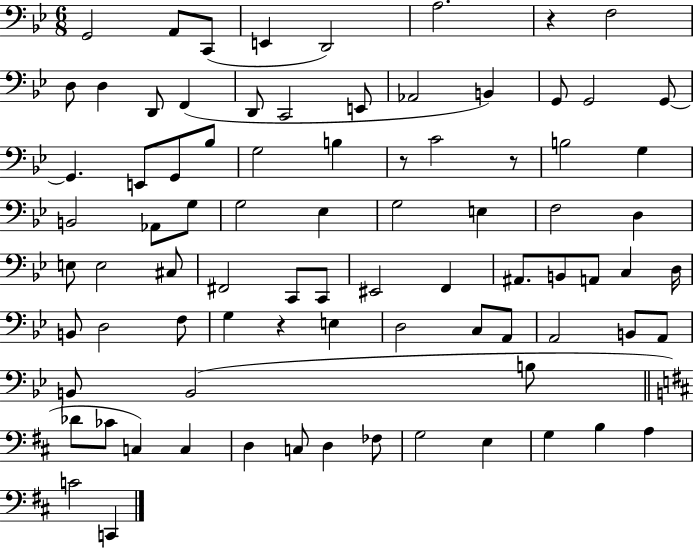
X:1
T:
M:6/8
L:1/8
K:Bb clef=bass
G,,4 A,, (C,, | =E,,2 D,,4) | A,6 | z2 F,4 |
D, D,2 D,, (F,,2 | D,, C,,4 =E,, | _A,,4 =B,,2) | G,, G,,4 G,,- |
G,,3 =E,, G,, B, | G,4 =B,2 | z C4 z | =B,4 G,2 |
=B,,4 _A,, G, | G,4 E,2 | G,4 =E,2 | F,4 D,2 |
=E, =E,4 ^C, | ^F,,4 C,, C,, | ^E,,4 F,,2 | ^A,,3/2 =B,, =A,, C,2 D,/2 |
=B,, D,4 F, | G,2 z2 =E,2 | D,4 C, A,, | A,,4 =B,, A,, |
=B,, (=B,,4 =B, ||
K:Bm clef=bass
_D _C =C,2) =C,2 | D,2 =C, D,2 _F, | G,4 E,2 | G,2 B,2 A,2 |
=C4 =C,,2 |]